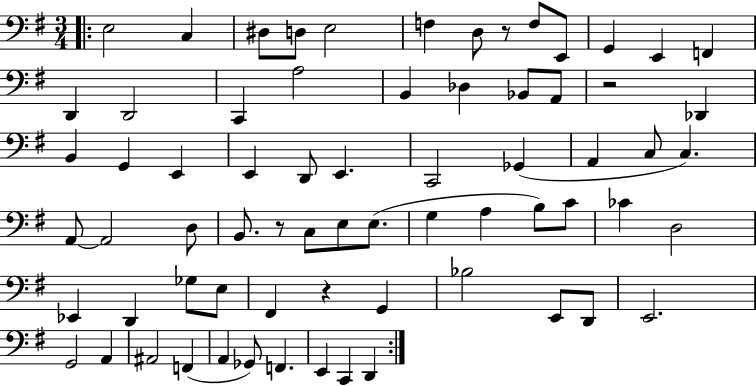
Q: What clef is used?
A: bass